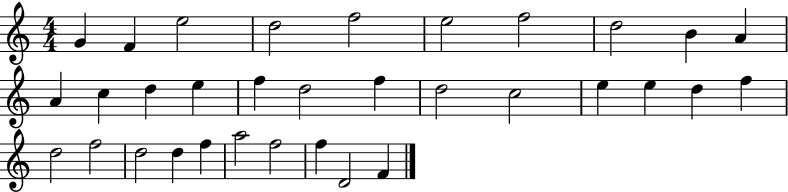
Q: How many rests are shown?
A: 0